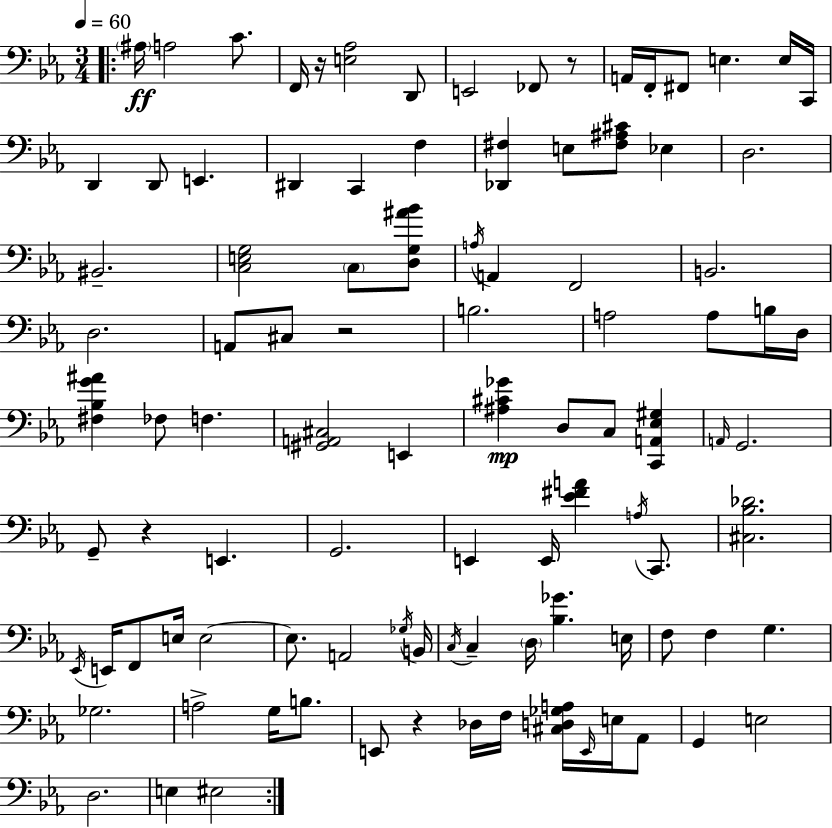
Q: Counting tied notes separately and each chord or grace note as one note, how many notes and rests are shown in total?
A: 99